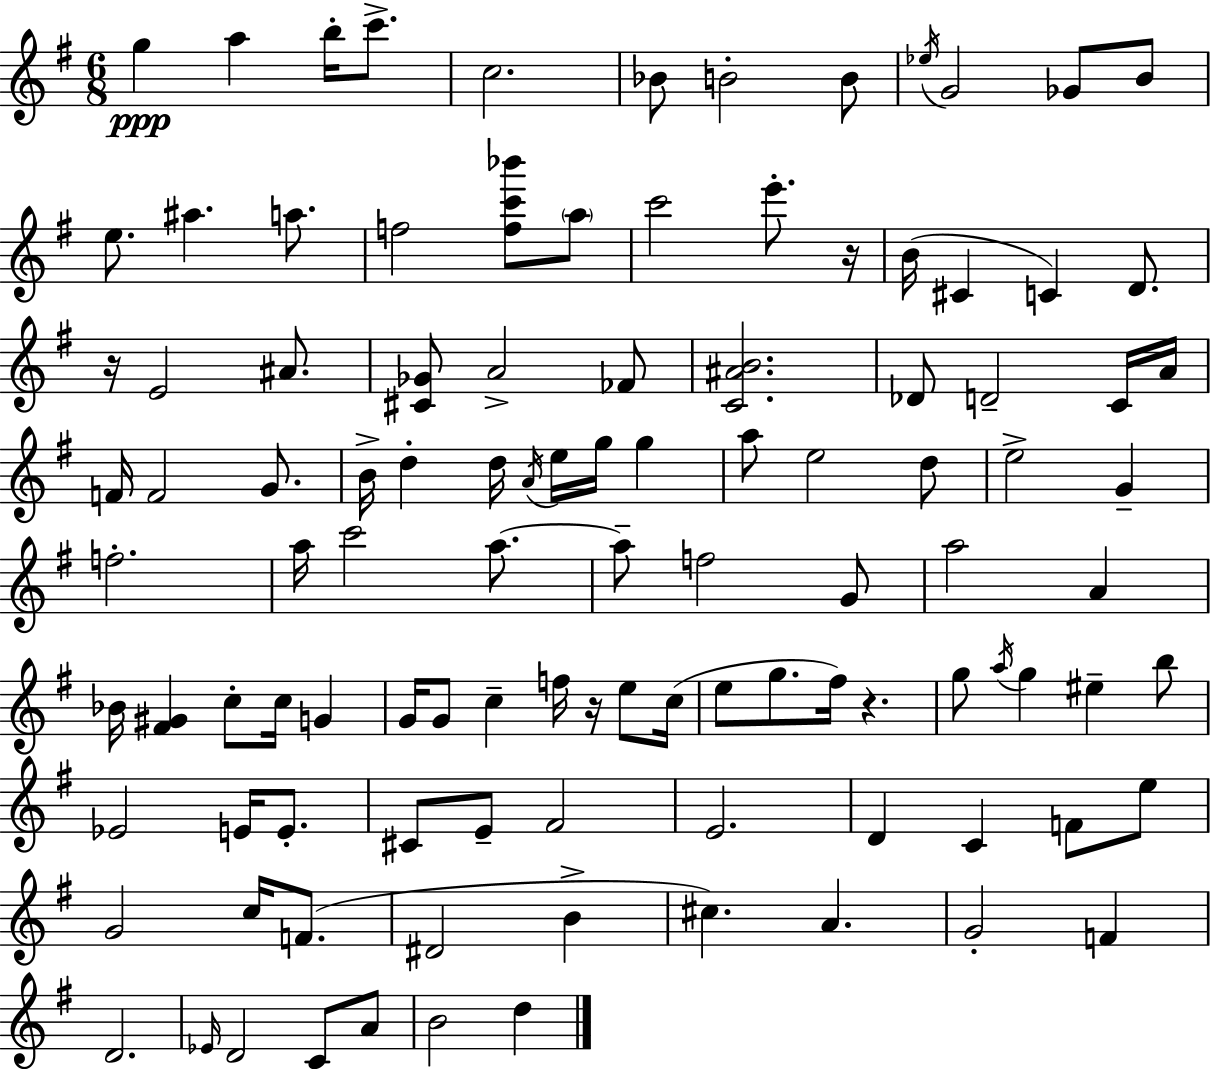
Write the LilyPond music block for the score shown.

{
  \clef treble
  \numericTimeSignature
  \time 6/8
  \key e \minor
  g''4\ppp a''4 b''16-. c'''8.-> | c''2. | bes'8 b'2-. b'8 | \acciaccatura { ees''16 } g'2 ges'8 b'8 | \break e''8. ais''4. a''8. | f''2 <f'' c''' bes'''>8 \parenthesize a''8 | c'''2 e'''8.-. r16 | b'16( cis'4 c'4) d'8. | \break r16 e'2 ais'8. | <cis' ges'>8 a'2-> fes'8 | <c' ais' b'>2. | des'8 d'2-- c'16 a'16 | \break f'16 f'2 g'8. | b'16-> d''4-. d''16 \acciaccatura { a'16 } e''16 g''16 g''4 | a''8 e''2 d''8 | e''2-> g'4-- | \break f''2.-. | a''16 c'''2 a''8.~ | a''8-- f''2 g'8 | a''2 a'4 | \break bes'16 <fis' gis'>4 c''8-. c''16 g'4 | g'16 g'8 c''4-- f''16 r16 e''8 c''16( | e''8 g''8. fis''16) r4. | g''8 \acciaccatura { a''16 } g''4 eis''4-- b''8 | \break ees'2 e'16 e'8.-. | cis'8 e'8-- fis'2 | e'2. | d'4 c'4 f'8 e''8 | \break g'2 c''16 f'8.( | dis'2 b'4-> | cis''4.) a'4. | g'2-. f'4 | \break d'2. | \grace { ees'16 } d'2 c'8 a'8 | b'2 d''4 | \bar "|."
}